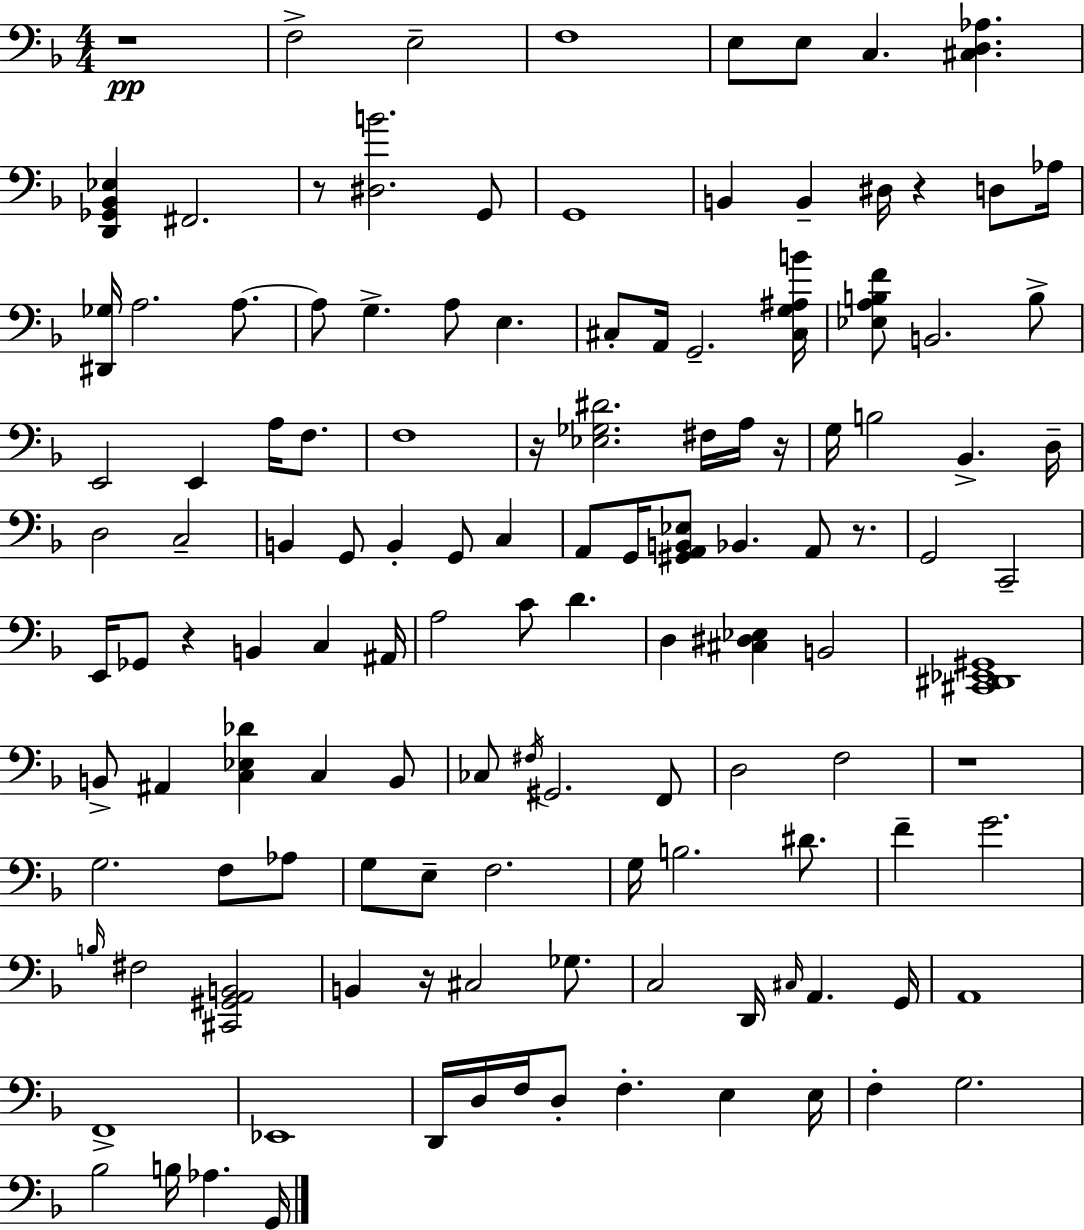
X:1
T:
M:4/4
L:1/8
K:Dm clef=bass
!pp!z8 | !accent!F,4 !tenuto!E,4 | F,8 | E, E, C,3 [^C,D,_A,]3 |
[D,,_G,,B,,_E,]2 ^F,,6 | z [^D,=B]6 G,, | G,,8 | =B,,2 !tenuto!=B,,2 ^D,/2 z2 =D, _A,/2 |
[^D,,_G,]/2 A,6 A,3/2- | A, !accent!G,3 A, E,3 | .^C, A,,/2 !tenuto!G,,6 [^C,G,^A,=B]/2 | [_E,A,=B,F] =B,,6 !accent!=B, |
E,,4 E,,2 A,/2 F,3/2 | F,8 | z/2 [_E,_G,^D]6 ^F,/2 A,/2 z/2 | G,/2 =B,4 !accent!_B,,3 !tenuto!D,/2 |
D,4 !tenuto!C,4 | =B,,2 G,, .=B,,2 G,, C,2 | A,, G,,/2 [^G,,A,,=B,,_E,] _B,,3 A,, z3/2 | G,,4 !tenuto!C,,4 |
E,,/2 _G,, z2 =B,,2 C,2 ^A,,/2 | A,4 C D3 | D,2 [^C,^D,_E,]2 =B,,4 | [^C,,^D,,_E,,^G,,]8 |
!accent!=B,, ^A,,2 [C,_E,_D]2 C,2 =B,, | _C, {/^F,/2} ^G,,6 =F,, | D,4 F,4 | z8 |
G,6 F, _A, | G, !tenuto!E, F,6 | G,/2 =B,6 ^D3/2 | !tenuto!F2 G6 |
{=B,/2} ^F,4 [^C,,^G,,A,,=B,,]4 | =B,,2 z/2 ^C,4 _G,3/2 | C,4 D,,/2 {^C,/2} A,,3 G,,/2 | A,,8 |
!accent!F,,8 | _E,,8 | D,,/2 D,/2 F,/2 .D, .F,3 E,2 E,/2 | .F,2 G,6 |
B,4 =B,/2 _A,3 G,,/2 |]